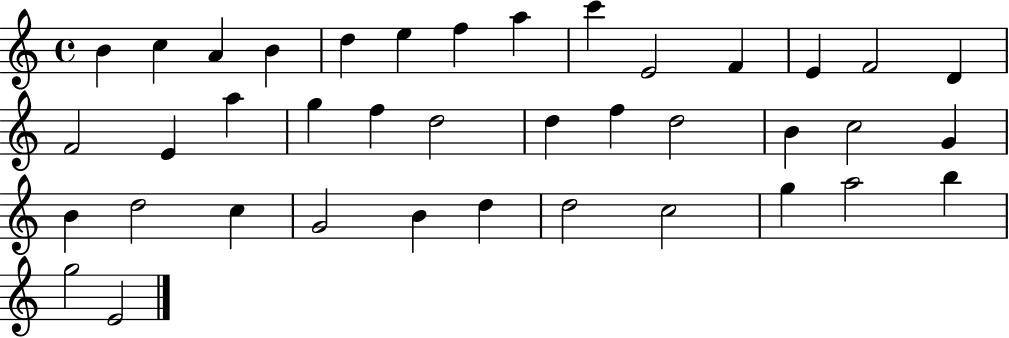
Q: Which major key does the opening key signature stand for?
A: C major